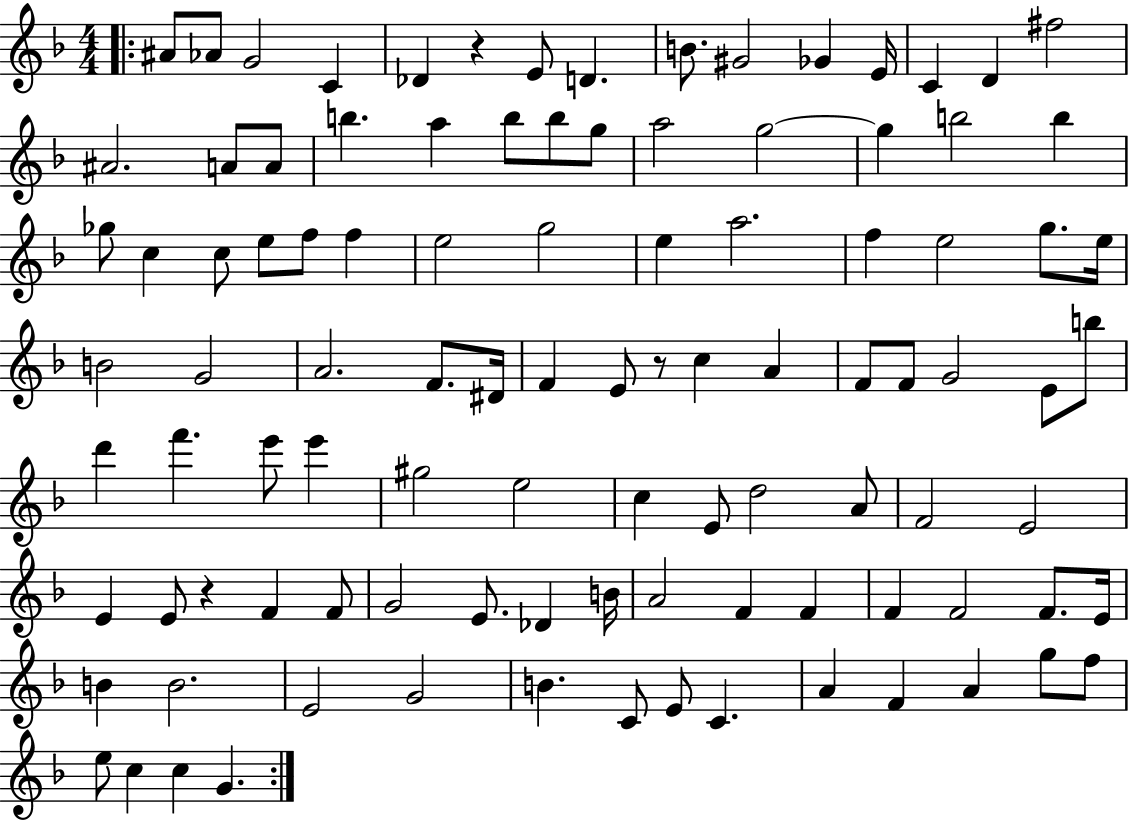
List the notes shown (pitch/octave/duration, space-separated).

A#4/e Ab4/e G4/h C4/q Db4/q R/q E4/e D4/q. B4/e. G#4/h Gb4/q E4/s C4/q D4/q F#5/h A#4/h. A4/e A4/e B5/q. A5/q B5/e B5/e G5/e A5/h G5/h G5/q B5/h B5/q Gb5/e C5/q C5/e E5/e F5/e F5/q E5/h G5/h E5/q A5/h. F5/q E5/h G5/e. E5/s B4/h G4/h A4/h. F4/e. D#4/s F4/q E4/e R/e C5/q A4/q F4/e F4/e G4/h E4/e B5/e D6/q F6/q. E6/e E6/q G#5/h E5/h C5/q E4/e D5/h A4/e F4/h E4/h E4/q E4/e R/q F4/q F4/e G4/h E4/e. Db4/q B4/s A4/h F4/q F4/q F4/q F4/h F4/e. E4/s B4/q B4/h. E4/h G4/h B4/q. C4/e E4/e C4/q. A4/q F4/q A4/q G5/e F5/e E5/e C5/q C5/q G4/q.